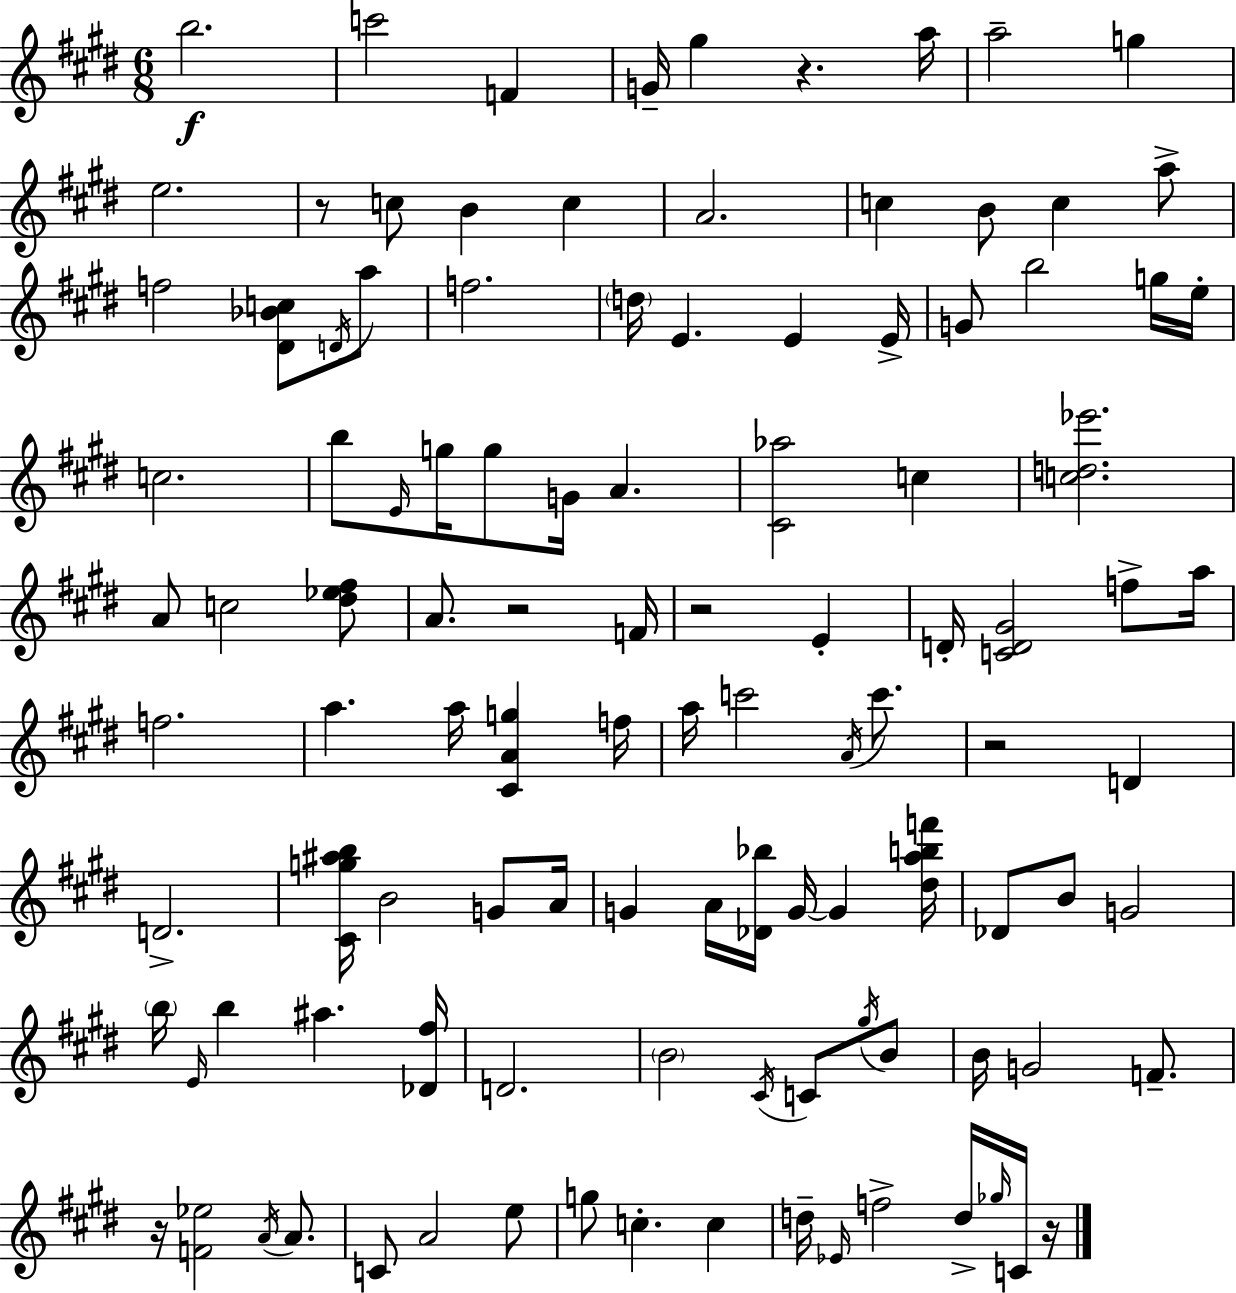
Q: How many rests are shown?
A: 7